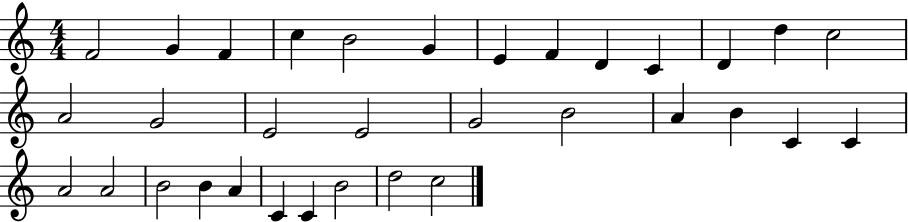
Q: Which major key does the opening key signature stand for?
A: C major